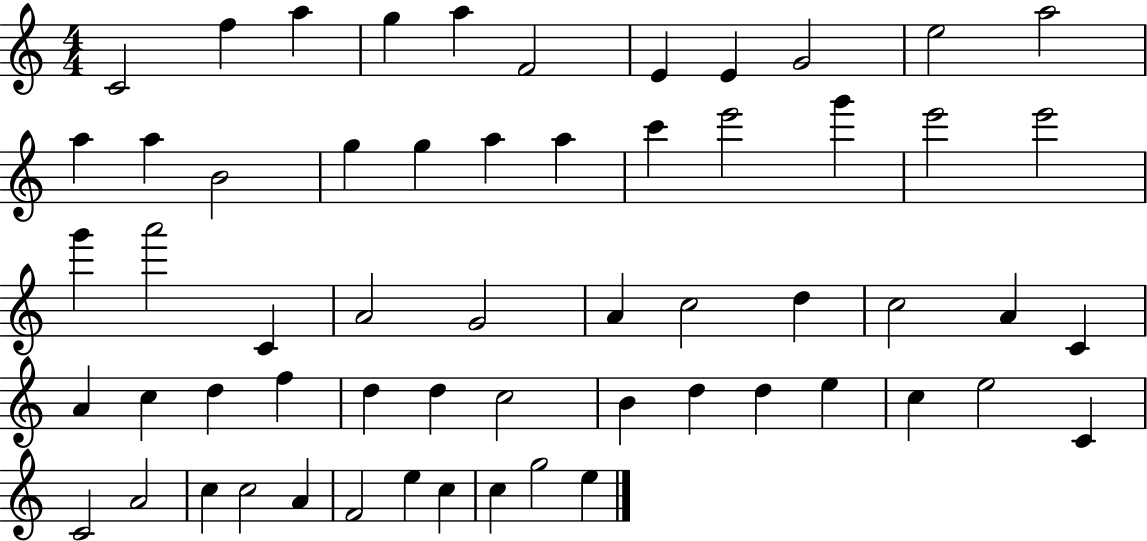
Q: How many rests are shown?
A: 0